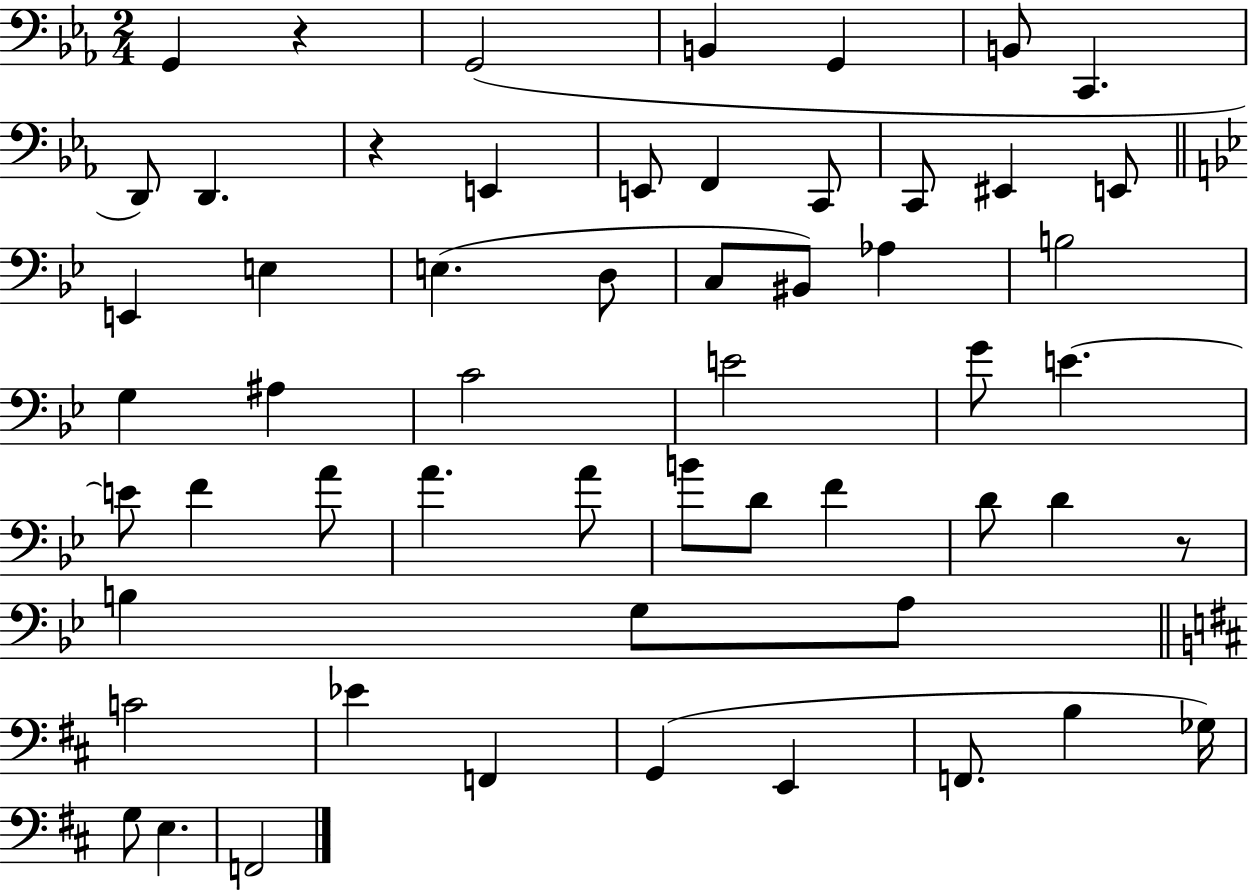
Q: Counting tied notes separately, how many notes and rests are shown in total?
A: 56